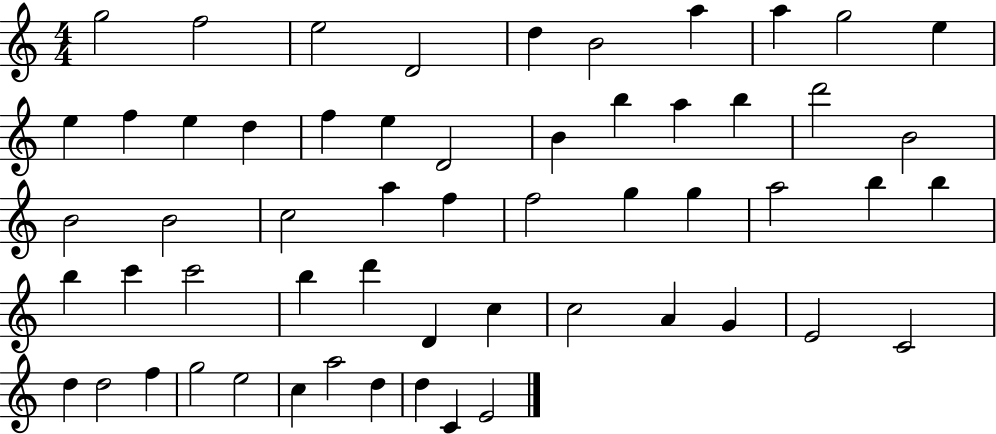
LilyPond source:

{
  \clef treble
  \numericTimeSignature
  \time 4/4
  \key c \major
  g''2 f''2 | e''2 d'2 | d''4 b'2 a''4 | a''4 g''2 e''4 | \break e''4 f''4 e''4 d''4 | f''4 e''4 d'2 | b'4 b''4 a''4 b''4 | d'''2 b'2 | \break b'2 b'2 | c''2 a''4 f''4 | f''2 g''4 g''4 | a''2 b''4 b''4 | \break b''4 c'''4 c'''2 | b''4 d'''4 d'4 c''4 | c''2 a'4 g'4 | e'2 c'2 | \break d''4 d''2 f''4 | g''2 e''2 | c''4 a''2 d''4 | d''4 c'4 e'2 | \break \bar "|."
}